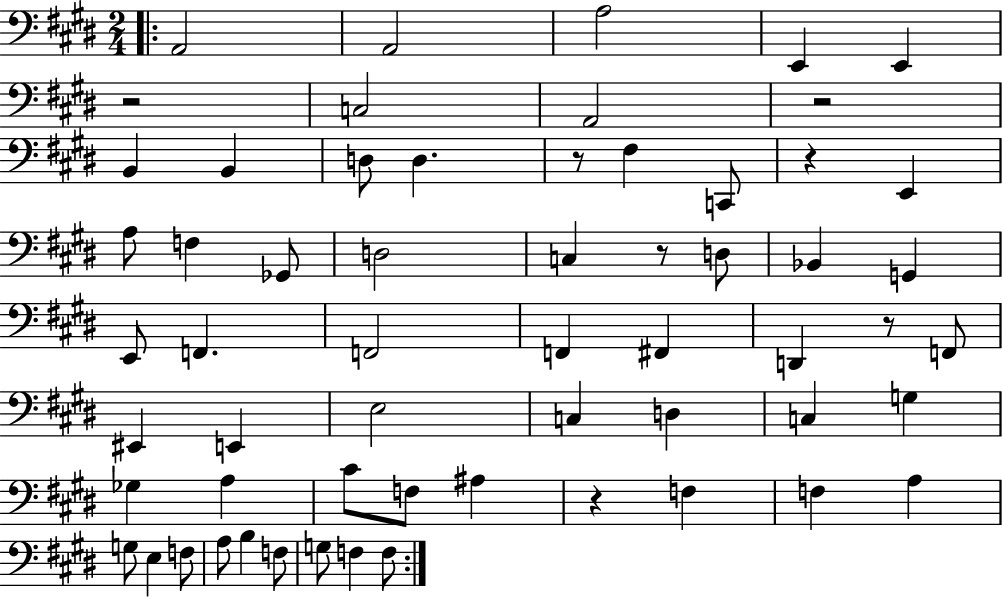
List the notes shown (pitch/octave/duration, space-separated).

A2/h A2/h A3/h E2/q E2/q R/h C3/h A2/h R/h B2/q B2/q D3/e D3/q. R/e F#3/q C2/e R/q E2/q A3/e F3/q Gb2/e D3/h C3/q R/e D3/e Bb2/q G2/q E2/e F2/q. F2/h F2/q F#2/q D2/q R/e F2/e E#2/q E2/q E3/h C3/q D3/q C3/q G3/q Gb3/q A3/q C#4/e F3/e A#3/q R/q F3/q F3/q A3/q G3/e E3/q F3/e A3/e B3/q F3/e G3/e F3/q F3/e